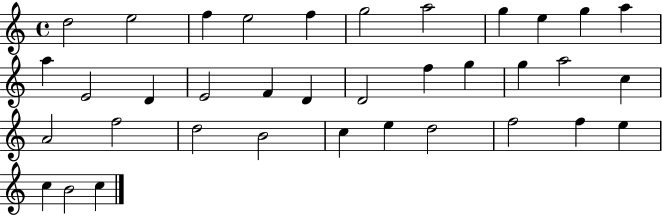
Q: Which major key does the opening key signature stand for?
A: C major